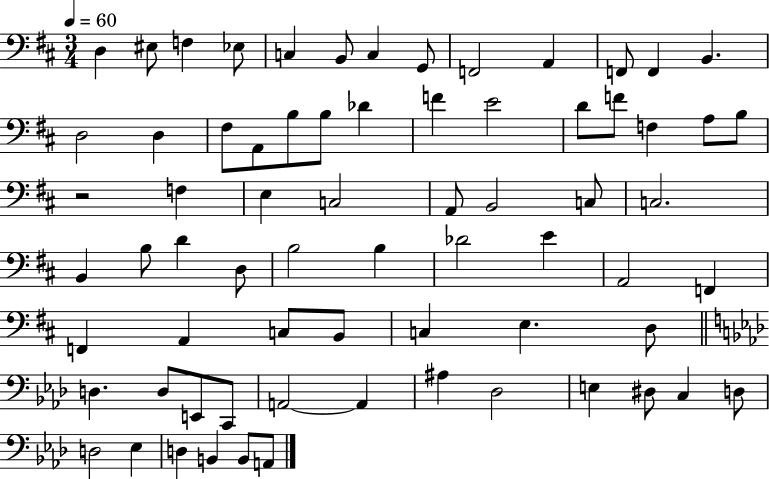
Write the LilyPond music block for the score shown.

{
  \clef bass
  \numericTimeSignature
  \time 3/4
  \key d \major
  \tempo 4 = 60
  d4 eis8 f4 ees8 | c4 b,8 c4 g,8 | f,2 a,4 | f,8 f,4 b,4. | \break d2 d4 | fis8 a,8 b8 b8 des'4 | f'4 e'2 | d'8 f'8 f4 a8 b8 | \break r2 f4 | e4 c2 | a,8 b,2 c8 | c2. | \break b,4 b8 d'4 d8 | b2 b4 | des'2 e'4 | a,2 f,4 | \break f,4 a,4 c8 b,8 | c4 e4. d8 | \bar "||" \break \key aes \major d4. d8 e,8 c,8 | a,2~ a,4 | ais4 des2 | e4 dis8 c4 d8 | \break d2 ees4 | d4 b,4 b,8 a,8 | \bar "|."
}